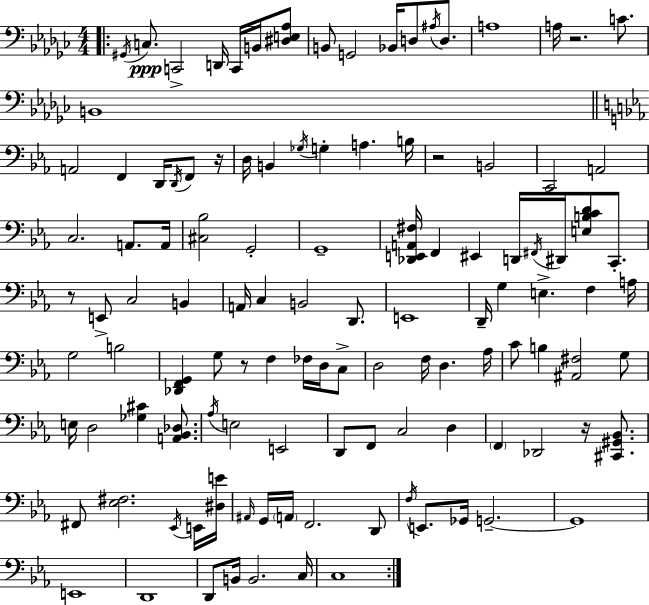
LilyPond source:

{
  \clef bass
  \numericTimeSignature
  \time 4/4
  \key ees \minor
  \repeat volta 2 { \bar ".|:" \acciaccatura { gis,16 }\ppp c8. c,2-> d,16 c,16 b,16 <dis e aes>8 | b,8 g,2 bes,16 d8 \acciaccatura { ais16 } d8. | a1 | a16 r2. c'8. | \break b,1 | \bar "||" \break \key ees \major a,2 f,4 d,16 \acciaccatura { d,16 } f,8 r16 | d16 b,4 \acciaccatura { ges16 } g4-. a4. b16 | r2 b,2 | c,2 a,2 | \break c2. a,8. a,16 | <cis bes>2 g,2-. | g,1-- | <des, e, a, fis>16 f,4 eis,4 d,16 \acciaccatura { fis,16 } dis,16 <e b c' d'>8 c,8.-. | \break r8 e,8-> c2 b,4 | a,16 c4 b,2 d,8. | e,1 | d,16-- g4 e4.-> f4 a16 | \break g2 b2 | <des, f, g,>4 g8 r8 f4 fes16 d16 c8-> | d2 f16 d4. aes16 | c'8 b4 <ais, fis>2 g8 | \break e16 d2 <ges cis'>4 <a, bes, des>8. | \acciaccatura { aes16 } e2 e,2 | d,8 f,8 c2 d4 | \parenthesize f,4 des,2 r16 <cis, gis, bes,>8. | \break fis,8 <ees fis>2. \acciaccatura { ees,16 } e,16 <dis e'>16 | \grace { ais,16 } g,16 \parenthesize a,16 f,2. d,8 | \acciaccatura { f16 } e,8. ges,16 g,2.--~ | g,1 | \break e,1 | d,1 | d,8 b,16 b,2. c16 | c1 | \break }
}